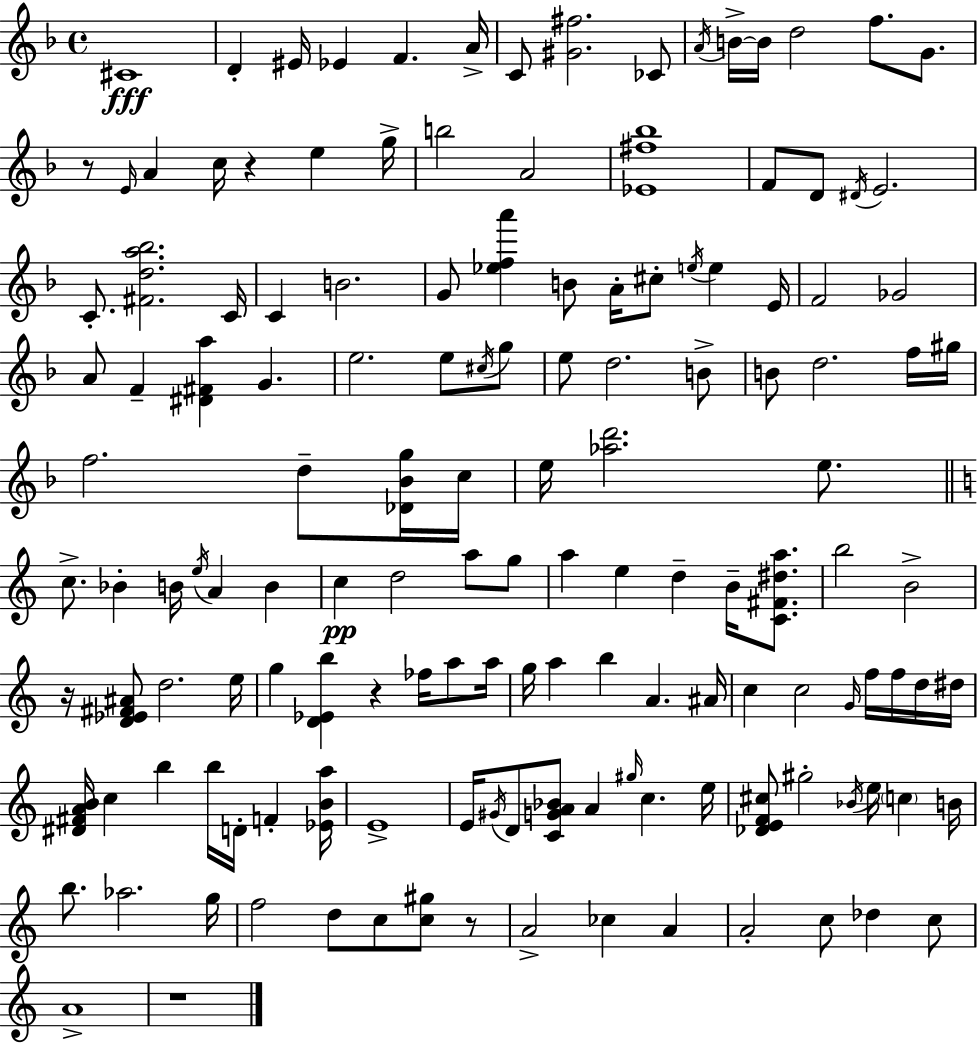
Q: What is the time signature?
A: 4/4